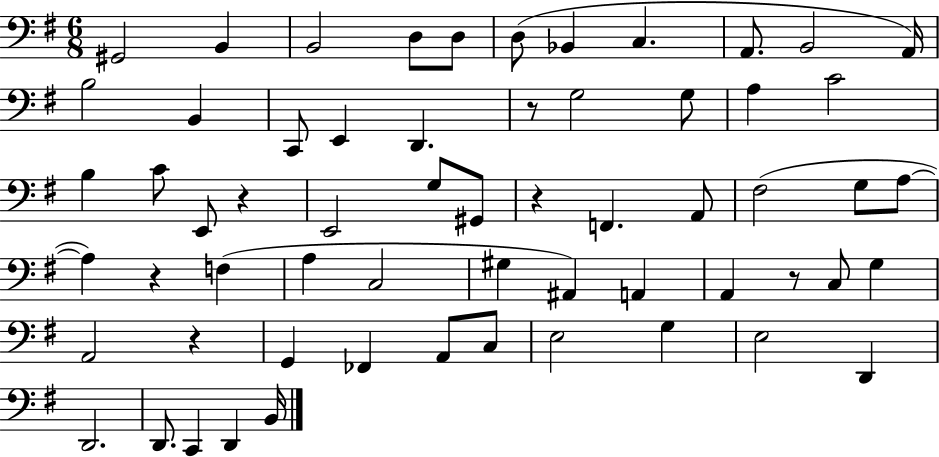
G#2/h B2/q B2/h D3/e D3/e D3/e Bb2/q C3/q. A2/e. B2/h A2/s B3/h B2/q C2/e E2/q D2/q. R/e G3/h G3/e A3/q C4/h B3/q C4/e E2/e R/q E2/h G3/e G#2/e R/q F2/q. A2/e F#3/h G3/e A3/e A3/q R/q F3/q A3/q C3/h G#3/q A#2/q A2/q A2/q R/e C3/e G3/q A2/h R/q G2/q Fb2/q A2/e C3/e E3/h G3/q E3/h D2/q D2/h. D2/e. C2/q D2/q B2/s